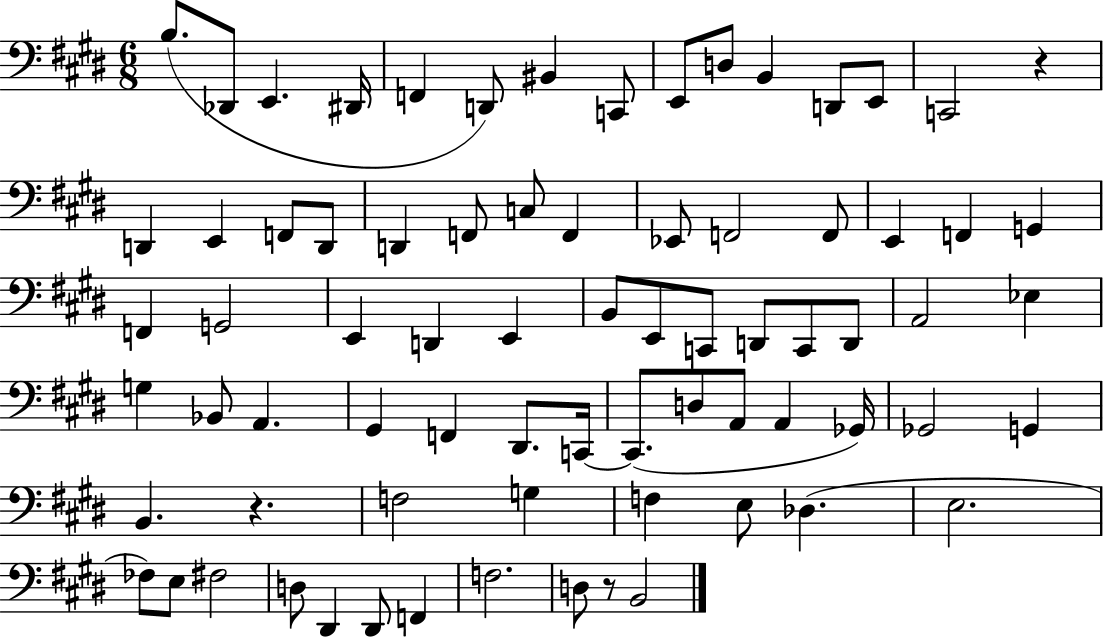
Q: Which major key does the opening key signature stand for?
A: E major